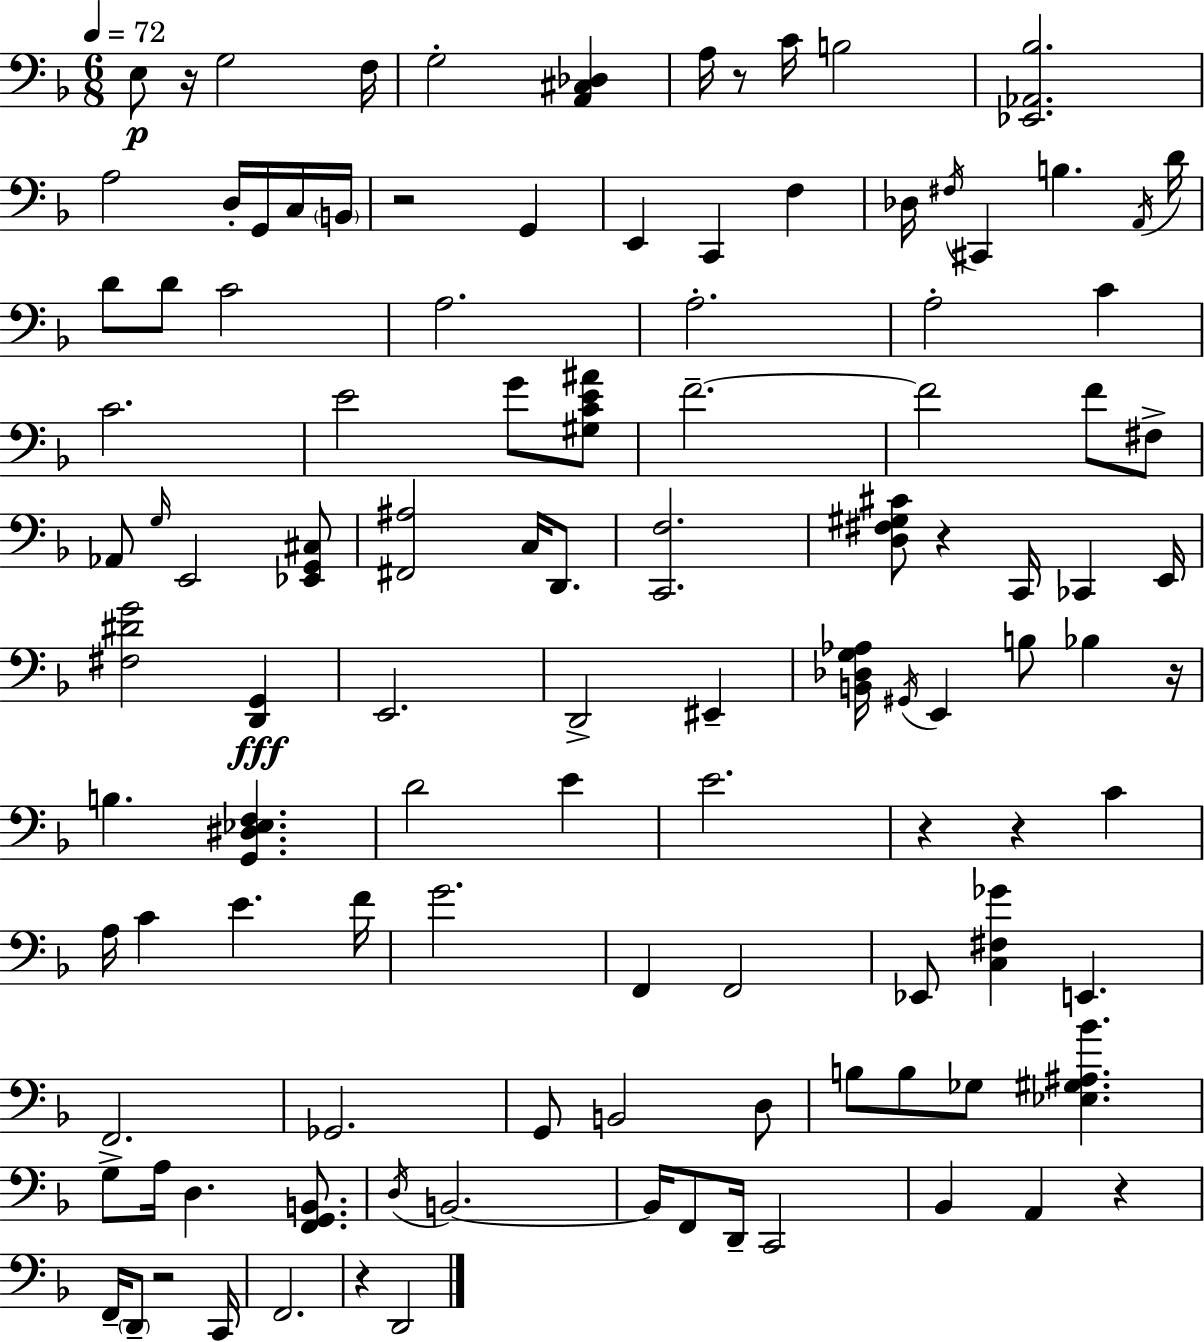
{
  \clef bass
  \numericTimeSignature
  \time 6/8
  \key d \minor
  \tempo 4 = 72
  e8\p r16 g2 f16 | g2-. <a, cis des>4 | a16 r8 c'16 b2 | <ees, aes, bes>2. | \break a2 d16-. g,16 c16 \parenthesize b,16 | r2 g,4 | e,4 c,4 f4 | des16 \acciaccatura { fis16 } cis,4 b4. \acciaccatura { a,16 } d'16 | \break d'8 d'8 c'2 | a2. | a2.-. | a2-. c'4 | \break c'2. | e'2 g'8 <gis c' e' ais'>8 | f'2.--~ | f'2 f'8 fis8-> | \break aes,8 \grace { g16 } e,2 <ees, g, cis>8 | <fis, ais>2 c16 d,8. | <c, f>2. | <d fis gis cis'>8 r4 c,16 ces,4 e,16 | \break <fis dis' g'>2 <d, g,>4\fff | e,2. | d,2-> eis,4-- | <b, des g aes>16 \acciaccatura { gis,16 } e,4 b8 bes4 r16 | \break b4. <g, dis ees f>4. | d'2 e'4 | e'2. | r4 r4 c'4 | \break a16 c'4 e'4. f'16 | g'2. | f,4 f,2 | ees,8 <c fis ges'>4 e,4. | \break f,2. | ges,2. | g,8 b,2 d8 | b8 b8 ges8 <ees gis ais bes'>4. | \break g8-> a16 d4. <f, g, b,>8. | \acciaccatura { d16 } b,2.~ | b,16 f,8 d,16-- c,2 | bes,4 a,4 r4 | \break f,16-- \parenthesize d,8-- r2 c,16 | f,2. | r4 d,2 | \bar "|."
}